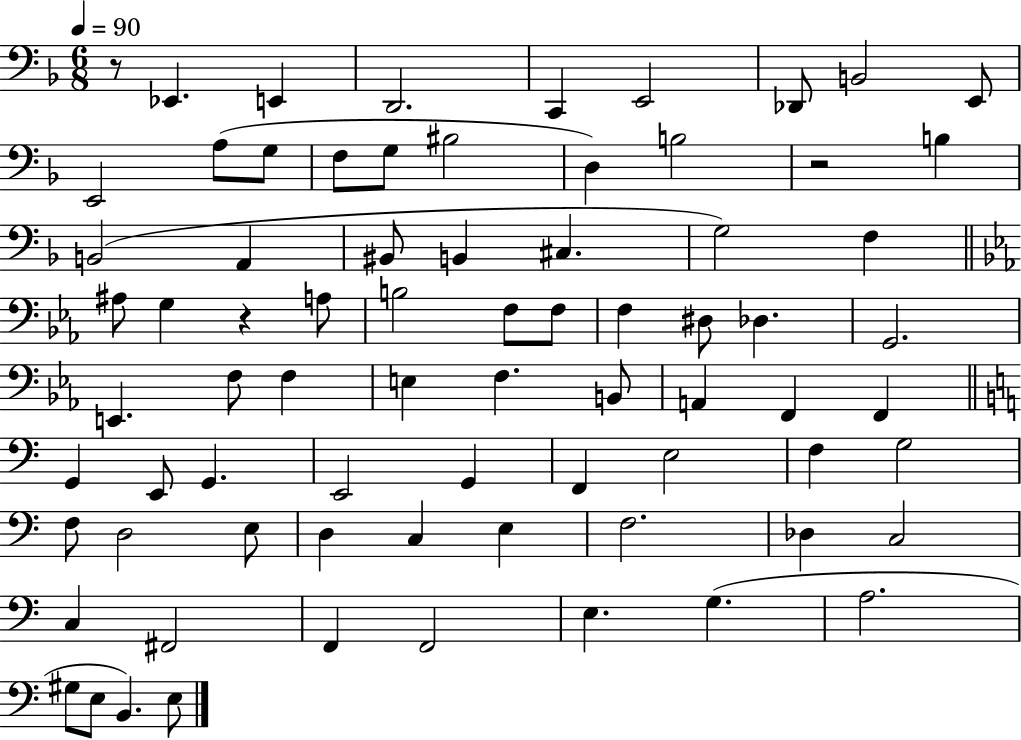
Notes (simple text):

R/e Eb2/q. E2/q D2/h. C2/q E2/h Db2/e B2/h E2/e E2/h A3/e G3/e F3/e G3/e B#3/h D3/q B3/h R/h B3/q B2/h A2/q B#2/e B2/q C#3/q. G3/h F3/q A#3/e G3/q R/q A3/e B3/h F3/e F3/e F3/q D#3/e Db3/q. G2/h. E2/q. F3/e F3/q E3/q F3/q. B2/e A2/q F2/q F2/q G2/q E2/e G2/q. E2/h G2/q F2/q E3/h F3/q G3/h F3/e D3/h E3/e D3/q C3/q E3/q F3/h. Db3/q C3/h C3/q F#2/h F2/q F2/h E3/q. G3/q. A3/h. G#3/e E3/e B2/q. E3/e